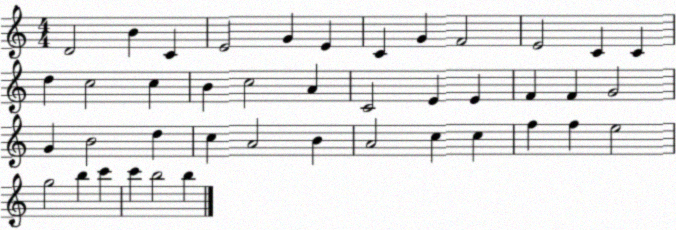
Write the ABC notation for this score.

X:1
T:
M:4/4
L:1/8
K:C
D4 B2 C2 | E4 G2 E2 | C2 G2 F4 | E4 C2 C2 |
d2 c4 c2 | B2 c4 A2 | C4 E2 E2 | F2 F2 G4 |
G2 B4 d2 | c2 A4 B2 | A4 c2 c2 | f2 f2 e4 |
g4 b2 c'2 | c'2 b4 b2 |]